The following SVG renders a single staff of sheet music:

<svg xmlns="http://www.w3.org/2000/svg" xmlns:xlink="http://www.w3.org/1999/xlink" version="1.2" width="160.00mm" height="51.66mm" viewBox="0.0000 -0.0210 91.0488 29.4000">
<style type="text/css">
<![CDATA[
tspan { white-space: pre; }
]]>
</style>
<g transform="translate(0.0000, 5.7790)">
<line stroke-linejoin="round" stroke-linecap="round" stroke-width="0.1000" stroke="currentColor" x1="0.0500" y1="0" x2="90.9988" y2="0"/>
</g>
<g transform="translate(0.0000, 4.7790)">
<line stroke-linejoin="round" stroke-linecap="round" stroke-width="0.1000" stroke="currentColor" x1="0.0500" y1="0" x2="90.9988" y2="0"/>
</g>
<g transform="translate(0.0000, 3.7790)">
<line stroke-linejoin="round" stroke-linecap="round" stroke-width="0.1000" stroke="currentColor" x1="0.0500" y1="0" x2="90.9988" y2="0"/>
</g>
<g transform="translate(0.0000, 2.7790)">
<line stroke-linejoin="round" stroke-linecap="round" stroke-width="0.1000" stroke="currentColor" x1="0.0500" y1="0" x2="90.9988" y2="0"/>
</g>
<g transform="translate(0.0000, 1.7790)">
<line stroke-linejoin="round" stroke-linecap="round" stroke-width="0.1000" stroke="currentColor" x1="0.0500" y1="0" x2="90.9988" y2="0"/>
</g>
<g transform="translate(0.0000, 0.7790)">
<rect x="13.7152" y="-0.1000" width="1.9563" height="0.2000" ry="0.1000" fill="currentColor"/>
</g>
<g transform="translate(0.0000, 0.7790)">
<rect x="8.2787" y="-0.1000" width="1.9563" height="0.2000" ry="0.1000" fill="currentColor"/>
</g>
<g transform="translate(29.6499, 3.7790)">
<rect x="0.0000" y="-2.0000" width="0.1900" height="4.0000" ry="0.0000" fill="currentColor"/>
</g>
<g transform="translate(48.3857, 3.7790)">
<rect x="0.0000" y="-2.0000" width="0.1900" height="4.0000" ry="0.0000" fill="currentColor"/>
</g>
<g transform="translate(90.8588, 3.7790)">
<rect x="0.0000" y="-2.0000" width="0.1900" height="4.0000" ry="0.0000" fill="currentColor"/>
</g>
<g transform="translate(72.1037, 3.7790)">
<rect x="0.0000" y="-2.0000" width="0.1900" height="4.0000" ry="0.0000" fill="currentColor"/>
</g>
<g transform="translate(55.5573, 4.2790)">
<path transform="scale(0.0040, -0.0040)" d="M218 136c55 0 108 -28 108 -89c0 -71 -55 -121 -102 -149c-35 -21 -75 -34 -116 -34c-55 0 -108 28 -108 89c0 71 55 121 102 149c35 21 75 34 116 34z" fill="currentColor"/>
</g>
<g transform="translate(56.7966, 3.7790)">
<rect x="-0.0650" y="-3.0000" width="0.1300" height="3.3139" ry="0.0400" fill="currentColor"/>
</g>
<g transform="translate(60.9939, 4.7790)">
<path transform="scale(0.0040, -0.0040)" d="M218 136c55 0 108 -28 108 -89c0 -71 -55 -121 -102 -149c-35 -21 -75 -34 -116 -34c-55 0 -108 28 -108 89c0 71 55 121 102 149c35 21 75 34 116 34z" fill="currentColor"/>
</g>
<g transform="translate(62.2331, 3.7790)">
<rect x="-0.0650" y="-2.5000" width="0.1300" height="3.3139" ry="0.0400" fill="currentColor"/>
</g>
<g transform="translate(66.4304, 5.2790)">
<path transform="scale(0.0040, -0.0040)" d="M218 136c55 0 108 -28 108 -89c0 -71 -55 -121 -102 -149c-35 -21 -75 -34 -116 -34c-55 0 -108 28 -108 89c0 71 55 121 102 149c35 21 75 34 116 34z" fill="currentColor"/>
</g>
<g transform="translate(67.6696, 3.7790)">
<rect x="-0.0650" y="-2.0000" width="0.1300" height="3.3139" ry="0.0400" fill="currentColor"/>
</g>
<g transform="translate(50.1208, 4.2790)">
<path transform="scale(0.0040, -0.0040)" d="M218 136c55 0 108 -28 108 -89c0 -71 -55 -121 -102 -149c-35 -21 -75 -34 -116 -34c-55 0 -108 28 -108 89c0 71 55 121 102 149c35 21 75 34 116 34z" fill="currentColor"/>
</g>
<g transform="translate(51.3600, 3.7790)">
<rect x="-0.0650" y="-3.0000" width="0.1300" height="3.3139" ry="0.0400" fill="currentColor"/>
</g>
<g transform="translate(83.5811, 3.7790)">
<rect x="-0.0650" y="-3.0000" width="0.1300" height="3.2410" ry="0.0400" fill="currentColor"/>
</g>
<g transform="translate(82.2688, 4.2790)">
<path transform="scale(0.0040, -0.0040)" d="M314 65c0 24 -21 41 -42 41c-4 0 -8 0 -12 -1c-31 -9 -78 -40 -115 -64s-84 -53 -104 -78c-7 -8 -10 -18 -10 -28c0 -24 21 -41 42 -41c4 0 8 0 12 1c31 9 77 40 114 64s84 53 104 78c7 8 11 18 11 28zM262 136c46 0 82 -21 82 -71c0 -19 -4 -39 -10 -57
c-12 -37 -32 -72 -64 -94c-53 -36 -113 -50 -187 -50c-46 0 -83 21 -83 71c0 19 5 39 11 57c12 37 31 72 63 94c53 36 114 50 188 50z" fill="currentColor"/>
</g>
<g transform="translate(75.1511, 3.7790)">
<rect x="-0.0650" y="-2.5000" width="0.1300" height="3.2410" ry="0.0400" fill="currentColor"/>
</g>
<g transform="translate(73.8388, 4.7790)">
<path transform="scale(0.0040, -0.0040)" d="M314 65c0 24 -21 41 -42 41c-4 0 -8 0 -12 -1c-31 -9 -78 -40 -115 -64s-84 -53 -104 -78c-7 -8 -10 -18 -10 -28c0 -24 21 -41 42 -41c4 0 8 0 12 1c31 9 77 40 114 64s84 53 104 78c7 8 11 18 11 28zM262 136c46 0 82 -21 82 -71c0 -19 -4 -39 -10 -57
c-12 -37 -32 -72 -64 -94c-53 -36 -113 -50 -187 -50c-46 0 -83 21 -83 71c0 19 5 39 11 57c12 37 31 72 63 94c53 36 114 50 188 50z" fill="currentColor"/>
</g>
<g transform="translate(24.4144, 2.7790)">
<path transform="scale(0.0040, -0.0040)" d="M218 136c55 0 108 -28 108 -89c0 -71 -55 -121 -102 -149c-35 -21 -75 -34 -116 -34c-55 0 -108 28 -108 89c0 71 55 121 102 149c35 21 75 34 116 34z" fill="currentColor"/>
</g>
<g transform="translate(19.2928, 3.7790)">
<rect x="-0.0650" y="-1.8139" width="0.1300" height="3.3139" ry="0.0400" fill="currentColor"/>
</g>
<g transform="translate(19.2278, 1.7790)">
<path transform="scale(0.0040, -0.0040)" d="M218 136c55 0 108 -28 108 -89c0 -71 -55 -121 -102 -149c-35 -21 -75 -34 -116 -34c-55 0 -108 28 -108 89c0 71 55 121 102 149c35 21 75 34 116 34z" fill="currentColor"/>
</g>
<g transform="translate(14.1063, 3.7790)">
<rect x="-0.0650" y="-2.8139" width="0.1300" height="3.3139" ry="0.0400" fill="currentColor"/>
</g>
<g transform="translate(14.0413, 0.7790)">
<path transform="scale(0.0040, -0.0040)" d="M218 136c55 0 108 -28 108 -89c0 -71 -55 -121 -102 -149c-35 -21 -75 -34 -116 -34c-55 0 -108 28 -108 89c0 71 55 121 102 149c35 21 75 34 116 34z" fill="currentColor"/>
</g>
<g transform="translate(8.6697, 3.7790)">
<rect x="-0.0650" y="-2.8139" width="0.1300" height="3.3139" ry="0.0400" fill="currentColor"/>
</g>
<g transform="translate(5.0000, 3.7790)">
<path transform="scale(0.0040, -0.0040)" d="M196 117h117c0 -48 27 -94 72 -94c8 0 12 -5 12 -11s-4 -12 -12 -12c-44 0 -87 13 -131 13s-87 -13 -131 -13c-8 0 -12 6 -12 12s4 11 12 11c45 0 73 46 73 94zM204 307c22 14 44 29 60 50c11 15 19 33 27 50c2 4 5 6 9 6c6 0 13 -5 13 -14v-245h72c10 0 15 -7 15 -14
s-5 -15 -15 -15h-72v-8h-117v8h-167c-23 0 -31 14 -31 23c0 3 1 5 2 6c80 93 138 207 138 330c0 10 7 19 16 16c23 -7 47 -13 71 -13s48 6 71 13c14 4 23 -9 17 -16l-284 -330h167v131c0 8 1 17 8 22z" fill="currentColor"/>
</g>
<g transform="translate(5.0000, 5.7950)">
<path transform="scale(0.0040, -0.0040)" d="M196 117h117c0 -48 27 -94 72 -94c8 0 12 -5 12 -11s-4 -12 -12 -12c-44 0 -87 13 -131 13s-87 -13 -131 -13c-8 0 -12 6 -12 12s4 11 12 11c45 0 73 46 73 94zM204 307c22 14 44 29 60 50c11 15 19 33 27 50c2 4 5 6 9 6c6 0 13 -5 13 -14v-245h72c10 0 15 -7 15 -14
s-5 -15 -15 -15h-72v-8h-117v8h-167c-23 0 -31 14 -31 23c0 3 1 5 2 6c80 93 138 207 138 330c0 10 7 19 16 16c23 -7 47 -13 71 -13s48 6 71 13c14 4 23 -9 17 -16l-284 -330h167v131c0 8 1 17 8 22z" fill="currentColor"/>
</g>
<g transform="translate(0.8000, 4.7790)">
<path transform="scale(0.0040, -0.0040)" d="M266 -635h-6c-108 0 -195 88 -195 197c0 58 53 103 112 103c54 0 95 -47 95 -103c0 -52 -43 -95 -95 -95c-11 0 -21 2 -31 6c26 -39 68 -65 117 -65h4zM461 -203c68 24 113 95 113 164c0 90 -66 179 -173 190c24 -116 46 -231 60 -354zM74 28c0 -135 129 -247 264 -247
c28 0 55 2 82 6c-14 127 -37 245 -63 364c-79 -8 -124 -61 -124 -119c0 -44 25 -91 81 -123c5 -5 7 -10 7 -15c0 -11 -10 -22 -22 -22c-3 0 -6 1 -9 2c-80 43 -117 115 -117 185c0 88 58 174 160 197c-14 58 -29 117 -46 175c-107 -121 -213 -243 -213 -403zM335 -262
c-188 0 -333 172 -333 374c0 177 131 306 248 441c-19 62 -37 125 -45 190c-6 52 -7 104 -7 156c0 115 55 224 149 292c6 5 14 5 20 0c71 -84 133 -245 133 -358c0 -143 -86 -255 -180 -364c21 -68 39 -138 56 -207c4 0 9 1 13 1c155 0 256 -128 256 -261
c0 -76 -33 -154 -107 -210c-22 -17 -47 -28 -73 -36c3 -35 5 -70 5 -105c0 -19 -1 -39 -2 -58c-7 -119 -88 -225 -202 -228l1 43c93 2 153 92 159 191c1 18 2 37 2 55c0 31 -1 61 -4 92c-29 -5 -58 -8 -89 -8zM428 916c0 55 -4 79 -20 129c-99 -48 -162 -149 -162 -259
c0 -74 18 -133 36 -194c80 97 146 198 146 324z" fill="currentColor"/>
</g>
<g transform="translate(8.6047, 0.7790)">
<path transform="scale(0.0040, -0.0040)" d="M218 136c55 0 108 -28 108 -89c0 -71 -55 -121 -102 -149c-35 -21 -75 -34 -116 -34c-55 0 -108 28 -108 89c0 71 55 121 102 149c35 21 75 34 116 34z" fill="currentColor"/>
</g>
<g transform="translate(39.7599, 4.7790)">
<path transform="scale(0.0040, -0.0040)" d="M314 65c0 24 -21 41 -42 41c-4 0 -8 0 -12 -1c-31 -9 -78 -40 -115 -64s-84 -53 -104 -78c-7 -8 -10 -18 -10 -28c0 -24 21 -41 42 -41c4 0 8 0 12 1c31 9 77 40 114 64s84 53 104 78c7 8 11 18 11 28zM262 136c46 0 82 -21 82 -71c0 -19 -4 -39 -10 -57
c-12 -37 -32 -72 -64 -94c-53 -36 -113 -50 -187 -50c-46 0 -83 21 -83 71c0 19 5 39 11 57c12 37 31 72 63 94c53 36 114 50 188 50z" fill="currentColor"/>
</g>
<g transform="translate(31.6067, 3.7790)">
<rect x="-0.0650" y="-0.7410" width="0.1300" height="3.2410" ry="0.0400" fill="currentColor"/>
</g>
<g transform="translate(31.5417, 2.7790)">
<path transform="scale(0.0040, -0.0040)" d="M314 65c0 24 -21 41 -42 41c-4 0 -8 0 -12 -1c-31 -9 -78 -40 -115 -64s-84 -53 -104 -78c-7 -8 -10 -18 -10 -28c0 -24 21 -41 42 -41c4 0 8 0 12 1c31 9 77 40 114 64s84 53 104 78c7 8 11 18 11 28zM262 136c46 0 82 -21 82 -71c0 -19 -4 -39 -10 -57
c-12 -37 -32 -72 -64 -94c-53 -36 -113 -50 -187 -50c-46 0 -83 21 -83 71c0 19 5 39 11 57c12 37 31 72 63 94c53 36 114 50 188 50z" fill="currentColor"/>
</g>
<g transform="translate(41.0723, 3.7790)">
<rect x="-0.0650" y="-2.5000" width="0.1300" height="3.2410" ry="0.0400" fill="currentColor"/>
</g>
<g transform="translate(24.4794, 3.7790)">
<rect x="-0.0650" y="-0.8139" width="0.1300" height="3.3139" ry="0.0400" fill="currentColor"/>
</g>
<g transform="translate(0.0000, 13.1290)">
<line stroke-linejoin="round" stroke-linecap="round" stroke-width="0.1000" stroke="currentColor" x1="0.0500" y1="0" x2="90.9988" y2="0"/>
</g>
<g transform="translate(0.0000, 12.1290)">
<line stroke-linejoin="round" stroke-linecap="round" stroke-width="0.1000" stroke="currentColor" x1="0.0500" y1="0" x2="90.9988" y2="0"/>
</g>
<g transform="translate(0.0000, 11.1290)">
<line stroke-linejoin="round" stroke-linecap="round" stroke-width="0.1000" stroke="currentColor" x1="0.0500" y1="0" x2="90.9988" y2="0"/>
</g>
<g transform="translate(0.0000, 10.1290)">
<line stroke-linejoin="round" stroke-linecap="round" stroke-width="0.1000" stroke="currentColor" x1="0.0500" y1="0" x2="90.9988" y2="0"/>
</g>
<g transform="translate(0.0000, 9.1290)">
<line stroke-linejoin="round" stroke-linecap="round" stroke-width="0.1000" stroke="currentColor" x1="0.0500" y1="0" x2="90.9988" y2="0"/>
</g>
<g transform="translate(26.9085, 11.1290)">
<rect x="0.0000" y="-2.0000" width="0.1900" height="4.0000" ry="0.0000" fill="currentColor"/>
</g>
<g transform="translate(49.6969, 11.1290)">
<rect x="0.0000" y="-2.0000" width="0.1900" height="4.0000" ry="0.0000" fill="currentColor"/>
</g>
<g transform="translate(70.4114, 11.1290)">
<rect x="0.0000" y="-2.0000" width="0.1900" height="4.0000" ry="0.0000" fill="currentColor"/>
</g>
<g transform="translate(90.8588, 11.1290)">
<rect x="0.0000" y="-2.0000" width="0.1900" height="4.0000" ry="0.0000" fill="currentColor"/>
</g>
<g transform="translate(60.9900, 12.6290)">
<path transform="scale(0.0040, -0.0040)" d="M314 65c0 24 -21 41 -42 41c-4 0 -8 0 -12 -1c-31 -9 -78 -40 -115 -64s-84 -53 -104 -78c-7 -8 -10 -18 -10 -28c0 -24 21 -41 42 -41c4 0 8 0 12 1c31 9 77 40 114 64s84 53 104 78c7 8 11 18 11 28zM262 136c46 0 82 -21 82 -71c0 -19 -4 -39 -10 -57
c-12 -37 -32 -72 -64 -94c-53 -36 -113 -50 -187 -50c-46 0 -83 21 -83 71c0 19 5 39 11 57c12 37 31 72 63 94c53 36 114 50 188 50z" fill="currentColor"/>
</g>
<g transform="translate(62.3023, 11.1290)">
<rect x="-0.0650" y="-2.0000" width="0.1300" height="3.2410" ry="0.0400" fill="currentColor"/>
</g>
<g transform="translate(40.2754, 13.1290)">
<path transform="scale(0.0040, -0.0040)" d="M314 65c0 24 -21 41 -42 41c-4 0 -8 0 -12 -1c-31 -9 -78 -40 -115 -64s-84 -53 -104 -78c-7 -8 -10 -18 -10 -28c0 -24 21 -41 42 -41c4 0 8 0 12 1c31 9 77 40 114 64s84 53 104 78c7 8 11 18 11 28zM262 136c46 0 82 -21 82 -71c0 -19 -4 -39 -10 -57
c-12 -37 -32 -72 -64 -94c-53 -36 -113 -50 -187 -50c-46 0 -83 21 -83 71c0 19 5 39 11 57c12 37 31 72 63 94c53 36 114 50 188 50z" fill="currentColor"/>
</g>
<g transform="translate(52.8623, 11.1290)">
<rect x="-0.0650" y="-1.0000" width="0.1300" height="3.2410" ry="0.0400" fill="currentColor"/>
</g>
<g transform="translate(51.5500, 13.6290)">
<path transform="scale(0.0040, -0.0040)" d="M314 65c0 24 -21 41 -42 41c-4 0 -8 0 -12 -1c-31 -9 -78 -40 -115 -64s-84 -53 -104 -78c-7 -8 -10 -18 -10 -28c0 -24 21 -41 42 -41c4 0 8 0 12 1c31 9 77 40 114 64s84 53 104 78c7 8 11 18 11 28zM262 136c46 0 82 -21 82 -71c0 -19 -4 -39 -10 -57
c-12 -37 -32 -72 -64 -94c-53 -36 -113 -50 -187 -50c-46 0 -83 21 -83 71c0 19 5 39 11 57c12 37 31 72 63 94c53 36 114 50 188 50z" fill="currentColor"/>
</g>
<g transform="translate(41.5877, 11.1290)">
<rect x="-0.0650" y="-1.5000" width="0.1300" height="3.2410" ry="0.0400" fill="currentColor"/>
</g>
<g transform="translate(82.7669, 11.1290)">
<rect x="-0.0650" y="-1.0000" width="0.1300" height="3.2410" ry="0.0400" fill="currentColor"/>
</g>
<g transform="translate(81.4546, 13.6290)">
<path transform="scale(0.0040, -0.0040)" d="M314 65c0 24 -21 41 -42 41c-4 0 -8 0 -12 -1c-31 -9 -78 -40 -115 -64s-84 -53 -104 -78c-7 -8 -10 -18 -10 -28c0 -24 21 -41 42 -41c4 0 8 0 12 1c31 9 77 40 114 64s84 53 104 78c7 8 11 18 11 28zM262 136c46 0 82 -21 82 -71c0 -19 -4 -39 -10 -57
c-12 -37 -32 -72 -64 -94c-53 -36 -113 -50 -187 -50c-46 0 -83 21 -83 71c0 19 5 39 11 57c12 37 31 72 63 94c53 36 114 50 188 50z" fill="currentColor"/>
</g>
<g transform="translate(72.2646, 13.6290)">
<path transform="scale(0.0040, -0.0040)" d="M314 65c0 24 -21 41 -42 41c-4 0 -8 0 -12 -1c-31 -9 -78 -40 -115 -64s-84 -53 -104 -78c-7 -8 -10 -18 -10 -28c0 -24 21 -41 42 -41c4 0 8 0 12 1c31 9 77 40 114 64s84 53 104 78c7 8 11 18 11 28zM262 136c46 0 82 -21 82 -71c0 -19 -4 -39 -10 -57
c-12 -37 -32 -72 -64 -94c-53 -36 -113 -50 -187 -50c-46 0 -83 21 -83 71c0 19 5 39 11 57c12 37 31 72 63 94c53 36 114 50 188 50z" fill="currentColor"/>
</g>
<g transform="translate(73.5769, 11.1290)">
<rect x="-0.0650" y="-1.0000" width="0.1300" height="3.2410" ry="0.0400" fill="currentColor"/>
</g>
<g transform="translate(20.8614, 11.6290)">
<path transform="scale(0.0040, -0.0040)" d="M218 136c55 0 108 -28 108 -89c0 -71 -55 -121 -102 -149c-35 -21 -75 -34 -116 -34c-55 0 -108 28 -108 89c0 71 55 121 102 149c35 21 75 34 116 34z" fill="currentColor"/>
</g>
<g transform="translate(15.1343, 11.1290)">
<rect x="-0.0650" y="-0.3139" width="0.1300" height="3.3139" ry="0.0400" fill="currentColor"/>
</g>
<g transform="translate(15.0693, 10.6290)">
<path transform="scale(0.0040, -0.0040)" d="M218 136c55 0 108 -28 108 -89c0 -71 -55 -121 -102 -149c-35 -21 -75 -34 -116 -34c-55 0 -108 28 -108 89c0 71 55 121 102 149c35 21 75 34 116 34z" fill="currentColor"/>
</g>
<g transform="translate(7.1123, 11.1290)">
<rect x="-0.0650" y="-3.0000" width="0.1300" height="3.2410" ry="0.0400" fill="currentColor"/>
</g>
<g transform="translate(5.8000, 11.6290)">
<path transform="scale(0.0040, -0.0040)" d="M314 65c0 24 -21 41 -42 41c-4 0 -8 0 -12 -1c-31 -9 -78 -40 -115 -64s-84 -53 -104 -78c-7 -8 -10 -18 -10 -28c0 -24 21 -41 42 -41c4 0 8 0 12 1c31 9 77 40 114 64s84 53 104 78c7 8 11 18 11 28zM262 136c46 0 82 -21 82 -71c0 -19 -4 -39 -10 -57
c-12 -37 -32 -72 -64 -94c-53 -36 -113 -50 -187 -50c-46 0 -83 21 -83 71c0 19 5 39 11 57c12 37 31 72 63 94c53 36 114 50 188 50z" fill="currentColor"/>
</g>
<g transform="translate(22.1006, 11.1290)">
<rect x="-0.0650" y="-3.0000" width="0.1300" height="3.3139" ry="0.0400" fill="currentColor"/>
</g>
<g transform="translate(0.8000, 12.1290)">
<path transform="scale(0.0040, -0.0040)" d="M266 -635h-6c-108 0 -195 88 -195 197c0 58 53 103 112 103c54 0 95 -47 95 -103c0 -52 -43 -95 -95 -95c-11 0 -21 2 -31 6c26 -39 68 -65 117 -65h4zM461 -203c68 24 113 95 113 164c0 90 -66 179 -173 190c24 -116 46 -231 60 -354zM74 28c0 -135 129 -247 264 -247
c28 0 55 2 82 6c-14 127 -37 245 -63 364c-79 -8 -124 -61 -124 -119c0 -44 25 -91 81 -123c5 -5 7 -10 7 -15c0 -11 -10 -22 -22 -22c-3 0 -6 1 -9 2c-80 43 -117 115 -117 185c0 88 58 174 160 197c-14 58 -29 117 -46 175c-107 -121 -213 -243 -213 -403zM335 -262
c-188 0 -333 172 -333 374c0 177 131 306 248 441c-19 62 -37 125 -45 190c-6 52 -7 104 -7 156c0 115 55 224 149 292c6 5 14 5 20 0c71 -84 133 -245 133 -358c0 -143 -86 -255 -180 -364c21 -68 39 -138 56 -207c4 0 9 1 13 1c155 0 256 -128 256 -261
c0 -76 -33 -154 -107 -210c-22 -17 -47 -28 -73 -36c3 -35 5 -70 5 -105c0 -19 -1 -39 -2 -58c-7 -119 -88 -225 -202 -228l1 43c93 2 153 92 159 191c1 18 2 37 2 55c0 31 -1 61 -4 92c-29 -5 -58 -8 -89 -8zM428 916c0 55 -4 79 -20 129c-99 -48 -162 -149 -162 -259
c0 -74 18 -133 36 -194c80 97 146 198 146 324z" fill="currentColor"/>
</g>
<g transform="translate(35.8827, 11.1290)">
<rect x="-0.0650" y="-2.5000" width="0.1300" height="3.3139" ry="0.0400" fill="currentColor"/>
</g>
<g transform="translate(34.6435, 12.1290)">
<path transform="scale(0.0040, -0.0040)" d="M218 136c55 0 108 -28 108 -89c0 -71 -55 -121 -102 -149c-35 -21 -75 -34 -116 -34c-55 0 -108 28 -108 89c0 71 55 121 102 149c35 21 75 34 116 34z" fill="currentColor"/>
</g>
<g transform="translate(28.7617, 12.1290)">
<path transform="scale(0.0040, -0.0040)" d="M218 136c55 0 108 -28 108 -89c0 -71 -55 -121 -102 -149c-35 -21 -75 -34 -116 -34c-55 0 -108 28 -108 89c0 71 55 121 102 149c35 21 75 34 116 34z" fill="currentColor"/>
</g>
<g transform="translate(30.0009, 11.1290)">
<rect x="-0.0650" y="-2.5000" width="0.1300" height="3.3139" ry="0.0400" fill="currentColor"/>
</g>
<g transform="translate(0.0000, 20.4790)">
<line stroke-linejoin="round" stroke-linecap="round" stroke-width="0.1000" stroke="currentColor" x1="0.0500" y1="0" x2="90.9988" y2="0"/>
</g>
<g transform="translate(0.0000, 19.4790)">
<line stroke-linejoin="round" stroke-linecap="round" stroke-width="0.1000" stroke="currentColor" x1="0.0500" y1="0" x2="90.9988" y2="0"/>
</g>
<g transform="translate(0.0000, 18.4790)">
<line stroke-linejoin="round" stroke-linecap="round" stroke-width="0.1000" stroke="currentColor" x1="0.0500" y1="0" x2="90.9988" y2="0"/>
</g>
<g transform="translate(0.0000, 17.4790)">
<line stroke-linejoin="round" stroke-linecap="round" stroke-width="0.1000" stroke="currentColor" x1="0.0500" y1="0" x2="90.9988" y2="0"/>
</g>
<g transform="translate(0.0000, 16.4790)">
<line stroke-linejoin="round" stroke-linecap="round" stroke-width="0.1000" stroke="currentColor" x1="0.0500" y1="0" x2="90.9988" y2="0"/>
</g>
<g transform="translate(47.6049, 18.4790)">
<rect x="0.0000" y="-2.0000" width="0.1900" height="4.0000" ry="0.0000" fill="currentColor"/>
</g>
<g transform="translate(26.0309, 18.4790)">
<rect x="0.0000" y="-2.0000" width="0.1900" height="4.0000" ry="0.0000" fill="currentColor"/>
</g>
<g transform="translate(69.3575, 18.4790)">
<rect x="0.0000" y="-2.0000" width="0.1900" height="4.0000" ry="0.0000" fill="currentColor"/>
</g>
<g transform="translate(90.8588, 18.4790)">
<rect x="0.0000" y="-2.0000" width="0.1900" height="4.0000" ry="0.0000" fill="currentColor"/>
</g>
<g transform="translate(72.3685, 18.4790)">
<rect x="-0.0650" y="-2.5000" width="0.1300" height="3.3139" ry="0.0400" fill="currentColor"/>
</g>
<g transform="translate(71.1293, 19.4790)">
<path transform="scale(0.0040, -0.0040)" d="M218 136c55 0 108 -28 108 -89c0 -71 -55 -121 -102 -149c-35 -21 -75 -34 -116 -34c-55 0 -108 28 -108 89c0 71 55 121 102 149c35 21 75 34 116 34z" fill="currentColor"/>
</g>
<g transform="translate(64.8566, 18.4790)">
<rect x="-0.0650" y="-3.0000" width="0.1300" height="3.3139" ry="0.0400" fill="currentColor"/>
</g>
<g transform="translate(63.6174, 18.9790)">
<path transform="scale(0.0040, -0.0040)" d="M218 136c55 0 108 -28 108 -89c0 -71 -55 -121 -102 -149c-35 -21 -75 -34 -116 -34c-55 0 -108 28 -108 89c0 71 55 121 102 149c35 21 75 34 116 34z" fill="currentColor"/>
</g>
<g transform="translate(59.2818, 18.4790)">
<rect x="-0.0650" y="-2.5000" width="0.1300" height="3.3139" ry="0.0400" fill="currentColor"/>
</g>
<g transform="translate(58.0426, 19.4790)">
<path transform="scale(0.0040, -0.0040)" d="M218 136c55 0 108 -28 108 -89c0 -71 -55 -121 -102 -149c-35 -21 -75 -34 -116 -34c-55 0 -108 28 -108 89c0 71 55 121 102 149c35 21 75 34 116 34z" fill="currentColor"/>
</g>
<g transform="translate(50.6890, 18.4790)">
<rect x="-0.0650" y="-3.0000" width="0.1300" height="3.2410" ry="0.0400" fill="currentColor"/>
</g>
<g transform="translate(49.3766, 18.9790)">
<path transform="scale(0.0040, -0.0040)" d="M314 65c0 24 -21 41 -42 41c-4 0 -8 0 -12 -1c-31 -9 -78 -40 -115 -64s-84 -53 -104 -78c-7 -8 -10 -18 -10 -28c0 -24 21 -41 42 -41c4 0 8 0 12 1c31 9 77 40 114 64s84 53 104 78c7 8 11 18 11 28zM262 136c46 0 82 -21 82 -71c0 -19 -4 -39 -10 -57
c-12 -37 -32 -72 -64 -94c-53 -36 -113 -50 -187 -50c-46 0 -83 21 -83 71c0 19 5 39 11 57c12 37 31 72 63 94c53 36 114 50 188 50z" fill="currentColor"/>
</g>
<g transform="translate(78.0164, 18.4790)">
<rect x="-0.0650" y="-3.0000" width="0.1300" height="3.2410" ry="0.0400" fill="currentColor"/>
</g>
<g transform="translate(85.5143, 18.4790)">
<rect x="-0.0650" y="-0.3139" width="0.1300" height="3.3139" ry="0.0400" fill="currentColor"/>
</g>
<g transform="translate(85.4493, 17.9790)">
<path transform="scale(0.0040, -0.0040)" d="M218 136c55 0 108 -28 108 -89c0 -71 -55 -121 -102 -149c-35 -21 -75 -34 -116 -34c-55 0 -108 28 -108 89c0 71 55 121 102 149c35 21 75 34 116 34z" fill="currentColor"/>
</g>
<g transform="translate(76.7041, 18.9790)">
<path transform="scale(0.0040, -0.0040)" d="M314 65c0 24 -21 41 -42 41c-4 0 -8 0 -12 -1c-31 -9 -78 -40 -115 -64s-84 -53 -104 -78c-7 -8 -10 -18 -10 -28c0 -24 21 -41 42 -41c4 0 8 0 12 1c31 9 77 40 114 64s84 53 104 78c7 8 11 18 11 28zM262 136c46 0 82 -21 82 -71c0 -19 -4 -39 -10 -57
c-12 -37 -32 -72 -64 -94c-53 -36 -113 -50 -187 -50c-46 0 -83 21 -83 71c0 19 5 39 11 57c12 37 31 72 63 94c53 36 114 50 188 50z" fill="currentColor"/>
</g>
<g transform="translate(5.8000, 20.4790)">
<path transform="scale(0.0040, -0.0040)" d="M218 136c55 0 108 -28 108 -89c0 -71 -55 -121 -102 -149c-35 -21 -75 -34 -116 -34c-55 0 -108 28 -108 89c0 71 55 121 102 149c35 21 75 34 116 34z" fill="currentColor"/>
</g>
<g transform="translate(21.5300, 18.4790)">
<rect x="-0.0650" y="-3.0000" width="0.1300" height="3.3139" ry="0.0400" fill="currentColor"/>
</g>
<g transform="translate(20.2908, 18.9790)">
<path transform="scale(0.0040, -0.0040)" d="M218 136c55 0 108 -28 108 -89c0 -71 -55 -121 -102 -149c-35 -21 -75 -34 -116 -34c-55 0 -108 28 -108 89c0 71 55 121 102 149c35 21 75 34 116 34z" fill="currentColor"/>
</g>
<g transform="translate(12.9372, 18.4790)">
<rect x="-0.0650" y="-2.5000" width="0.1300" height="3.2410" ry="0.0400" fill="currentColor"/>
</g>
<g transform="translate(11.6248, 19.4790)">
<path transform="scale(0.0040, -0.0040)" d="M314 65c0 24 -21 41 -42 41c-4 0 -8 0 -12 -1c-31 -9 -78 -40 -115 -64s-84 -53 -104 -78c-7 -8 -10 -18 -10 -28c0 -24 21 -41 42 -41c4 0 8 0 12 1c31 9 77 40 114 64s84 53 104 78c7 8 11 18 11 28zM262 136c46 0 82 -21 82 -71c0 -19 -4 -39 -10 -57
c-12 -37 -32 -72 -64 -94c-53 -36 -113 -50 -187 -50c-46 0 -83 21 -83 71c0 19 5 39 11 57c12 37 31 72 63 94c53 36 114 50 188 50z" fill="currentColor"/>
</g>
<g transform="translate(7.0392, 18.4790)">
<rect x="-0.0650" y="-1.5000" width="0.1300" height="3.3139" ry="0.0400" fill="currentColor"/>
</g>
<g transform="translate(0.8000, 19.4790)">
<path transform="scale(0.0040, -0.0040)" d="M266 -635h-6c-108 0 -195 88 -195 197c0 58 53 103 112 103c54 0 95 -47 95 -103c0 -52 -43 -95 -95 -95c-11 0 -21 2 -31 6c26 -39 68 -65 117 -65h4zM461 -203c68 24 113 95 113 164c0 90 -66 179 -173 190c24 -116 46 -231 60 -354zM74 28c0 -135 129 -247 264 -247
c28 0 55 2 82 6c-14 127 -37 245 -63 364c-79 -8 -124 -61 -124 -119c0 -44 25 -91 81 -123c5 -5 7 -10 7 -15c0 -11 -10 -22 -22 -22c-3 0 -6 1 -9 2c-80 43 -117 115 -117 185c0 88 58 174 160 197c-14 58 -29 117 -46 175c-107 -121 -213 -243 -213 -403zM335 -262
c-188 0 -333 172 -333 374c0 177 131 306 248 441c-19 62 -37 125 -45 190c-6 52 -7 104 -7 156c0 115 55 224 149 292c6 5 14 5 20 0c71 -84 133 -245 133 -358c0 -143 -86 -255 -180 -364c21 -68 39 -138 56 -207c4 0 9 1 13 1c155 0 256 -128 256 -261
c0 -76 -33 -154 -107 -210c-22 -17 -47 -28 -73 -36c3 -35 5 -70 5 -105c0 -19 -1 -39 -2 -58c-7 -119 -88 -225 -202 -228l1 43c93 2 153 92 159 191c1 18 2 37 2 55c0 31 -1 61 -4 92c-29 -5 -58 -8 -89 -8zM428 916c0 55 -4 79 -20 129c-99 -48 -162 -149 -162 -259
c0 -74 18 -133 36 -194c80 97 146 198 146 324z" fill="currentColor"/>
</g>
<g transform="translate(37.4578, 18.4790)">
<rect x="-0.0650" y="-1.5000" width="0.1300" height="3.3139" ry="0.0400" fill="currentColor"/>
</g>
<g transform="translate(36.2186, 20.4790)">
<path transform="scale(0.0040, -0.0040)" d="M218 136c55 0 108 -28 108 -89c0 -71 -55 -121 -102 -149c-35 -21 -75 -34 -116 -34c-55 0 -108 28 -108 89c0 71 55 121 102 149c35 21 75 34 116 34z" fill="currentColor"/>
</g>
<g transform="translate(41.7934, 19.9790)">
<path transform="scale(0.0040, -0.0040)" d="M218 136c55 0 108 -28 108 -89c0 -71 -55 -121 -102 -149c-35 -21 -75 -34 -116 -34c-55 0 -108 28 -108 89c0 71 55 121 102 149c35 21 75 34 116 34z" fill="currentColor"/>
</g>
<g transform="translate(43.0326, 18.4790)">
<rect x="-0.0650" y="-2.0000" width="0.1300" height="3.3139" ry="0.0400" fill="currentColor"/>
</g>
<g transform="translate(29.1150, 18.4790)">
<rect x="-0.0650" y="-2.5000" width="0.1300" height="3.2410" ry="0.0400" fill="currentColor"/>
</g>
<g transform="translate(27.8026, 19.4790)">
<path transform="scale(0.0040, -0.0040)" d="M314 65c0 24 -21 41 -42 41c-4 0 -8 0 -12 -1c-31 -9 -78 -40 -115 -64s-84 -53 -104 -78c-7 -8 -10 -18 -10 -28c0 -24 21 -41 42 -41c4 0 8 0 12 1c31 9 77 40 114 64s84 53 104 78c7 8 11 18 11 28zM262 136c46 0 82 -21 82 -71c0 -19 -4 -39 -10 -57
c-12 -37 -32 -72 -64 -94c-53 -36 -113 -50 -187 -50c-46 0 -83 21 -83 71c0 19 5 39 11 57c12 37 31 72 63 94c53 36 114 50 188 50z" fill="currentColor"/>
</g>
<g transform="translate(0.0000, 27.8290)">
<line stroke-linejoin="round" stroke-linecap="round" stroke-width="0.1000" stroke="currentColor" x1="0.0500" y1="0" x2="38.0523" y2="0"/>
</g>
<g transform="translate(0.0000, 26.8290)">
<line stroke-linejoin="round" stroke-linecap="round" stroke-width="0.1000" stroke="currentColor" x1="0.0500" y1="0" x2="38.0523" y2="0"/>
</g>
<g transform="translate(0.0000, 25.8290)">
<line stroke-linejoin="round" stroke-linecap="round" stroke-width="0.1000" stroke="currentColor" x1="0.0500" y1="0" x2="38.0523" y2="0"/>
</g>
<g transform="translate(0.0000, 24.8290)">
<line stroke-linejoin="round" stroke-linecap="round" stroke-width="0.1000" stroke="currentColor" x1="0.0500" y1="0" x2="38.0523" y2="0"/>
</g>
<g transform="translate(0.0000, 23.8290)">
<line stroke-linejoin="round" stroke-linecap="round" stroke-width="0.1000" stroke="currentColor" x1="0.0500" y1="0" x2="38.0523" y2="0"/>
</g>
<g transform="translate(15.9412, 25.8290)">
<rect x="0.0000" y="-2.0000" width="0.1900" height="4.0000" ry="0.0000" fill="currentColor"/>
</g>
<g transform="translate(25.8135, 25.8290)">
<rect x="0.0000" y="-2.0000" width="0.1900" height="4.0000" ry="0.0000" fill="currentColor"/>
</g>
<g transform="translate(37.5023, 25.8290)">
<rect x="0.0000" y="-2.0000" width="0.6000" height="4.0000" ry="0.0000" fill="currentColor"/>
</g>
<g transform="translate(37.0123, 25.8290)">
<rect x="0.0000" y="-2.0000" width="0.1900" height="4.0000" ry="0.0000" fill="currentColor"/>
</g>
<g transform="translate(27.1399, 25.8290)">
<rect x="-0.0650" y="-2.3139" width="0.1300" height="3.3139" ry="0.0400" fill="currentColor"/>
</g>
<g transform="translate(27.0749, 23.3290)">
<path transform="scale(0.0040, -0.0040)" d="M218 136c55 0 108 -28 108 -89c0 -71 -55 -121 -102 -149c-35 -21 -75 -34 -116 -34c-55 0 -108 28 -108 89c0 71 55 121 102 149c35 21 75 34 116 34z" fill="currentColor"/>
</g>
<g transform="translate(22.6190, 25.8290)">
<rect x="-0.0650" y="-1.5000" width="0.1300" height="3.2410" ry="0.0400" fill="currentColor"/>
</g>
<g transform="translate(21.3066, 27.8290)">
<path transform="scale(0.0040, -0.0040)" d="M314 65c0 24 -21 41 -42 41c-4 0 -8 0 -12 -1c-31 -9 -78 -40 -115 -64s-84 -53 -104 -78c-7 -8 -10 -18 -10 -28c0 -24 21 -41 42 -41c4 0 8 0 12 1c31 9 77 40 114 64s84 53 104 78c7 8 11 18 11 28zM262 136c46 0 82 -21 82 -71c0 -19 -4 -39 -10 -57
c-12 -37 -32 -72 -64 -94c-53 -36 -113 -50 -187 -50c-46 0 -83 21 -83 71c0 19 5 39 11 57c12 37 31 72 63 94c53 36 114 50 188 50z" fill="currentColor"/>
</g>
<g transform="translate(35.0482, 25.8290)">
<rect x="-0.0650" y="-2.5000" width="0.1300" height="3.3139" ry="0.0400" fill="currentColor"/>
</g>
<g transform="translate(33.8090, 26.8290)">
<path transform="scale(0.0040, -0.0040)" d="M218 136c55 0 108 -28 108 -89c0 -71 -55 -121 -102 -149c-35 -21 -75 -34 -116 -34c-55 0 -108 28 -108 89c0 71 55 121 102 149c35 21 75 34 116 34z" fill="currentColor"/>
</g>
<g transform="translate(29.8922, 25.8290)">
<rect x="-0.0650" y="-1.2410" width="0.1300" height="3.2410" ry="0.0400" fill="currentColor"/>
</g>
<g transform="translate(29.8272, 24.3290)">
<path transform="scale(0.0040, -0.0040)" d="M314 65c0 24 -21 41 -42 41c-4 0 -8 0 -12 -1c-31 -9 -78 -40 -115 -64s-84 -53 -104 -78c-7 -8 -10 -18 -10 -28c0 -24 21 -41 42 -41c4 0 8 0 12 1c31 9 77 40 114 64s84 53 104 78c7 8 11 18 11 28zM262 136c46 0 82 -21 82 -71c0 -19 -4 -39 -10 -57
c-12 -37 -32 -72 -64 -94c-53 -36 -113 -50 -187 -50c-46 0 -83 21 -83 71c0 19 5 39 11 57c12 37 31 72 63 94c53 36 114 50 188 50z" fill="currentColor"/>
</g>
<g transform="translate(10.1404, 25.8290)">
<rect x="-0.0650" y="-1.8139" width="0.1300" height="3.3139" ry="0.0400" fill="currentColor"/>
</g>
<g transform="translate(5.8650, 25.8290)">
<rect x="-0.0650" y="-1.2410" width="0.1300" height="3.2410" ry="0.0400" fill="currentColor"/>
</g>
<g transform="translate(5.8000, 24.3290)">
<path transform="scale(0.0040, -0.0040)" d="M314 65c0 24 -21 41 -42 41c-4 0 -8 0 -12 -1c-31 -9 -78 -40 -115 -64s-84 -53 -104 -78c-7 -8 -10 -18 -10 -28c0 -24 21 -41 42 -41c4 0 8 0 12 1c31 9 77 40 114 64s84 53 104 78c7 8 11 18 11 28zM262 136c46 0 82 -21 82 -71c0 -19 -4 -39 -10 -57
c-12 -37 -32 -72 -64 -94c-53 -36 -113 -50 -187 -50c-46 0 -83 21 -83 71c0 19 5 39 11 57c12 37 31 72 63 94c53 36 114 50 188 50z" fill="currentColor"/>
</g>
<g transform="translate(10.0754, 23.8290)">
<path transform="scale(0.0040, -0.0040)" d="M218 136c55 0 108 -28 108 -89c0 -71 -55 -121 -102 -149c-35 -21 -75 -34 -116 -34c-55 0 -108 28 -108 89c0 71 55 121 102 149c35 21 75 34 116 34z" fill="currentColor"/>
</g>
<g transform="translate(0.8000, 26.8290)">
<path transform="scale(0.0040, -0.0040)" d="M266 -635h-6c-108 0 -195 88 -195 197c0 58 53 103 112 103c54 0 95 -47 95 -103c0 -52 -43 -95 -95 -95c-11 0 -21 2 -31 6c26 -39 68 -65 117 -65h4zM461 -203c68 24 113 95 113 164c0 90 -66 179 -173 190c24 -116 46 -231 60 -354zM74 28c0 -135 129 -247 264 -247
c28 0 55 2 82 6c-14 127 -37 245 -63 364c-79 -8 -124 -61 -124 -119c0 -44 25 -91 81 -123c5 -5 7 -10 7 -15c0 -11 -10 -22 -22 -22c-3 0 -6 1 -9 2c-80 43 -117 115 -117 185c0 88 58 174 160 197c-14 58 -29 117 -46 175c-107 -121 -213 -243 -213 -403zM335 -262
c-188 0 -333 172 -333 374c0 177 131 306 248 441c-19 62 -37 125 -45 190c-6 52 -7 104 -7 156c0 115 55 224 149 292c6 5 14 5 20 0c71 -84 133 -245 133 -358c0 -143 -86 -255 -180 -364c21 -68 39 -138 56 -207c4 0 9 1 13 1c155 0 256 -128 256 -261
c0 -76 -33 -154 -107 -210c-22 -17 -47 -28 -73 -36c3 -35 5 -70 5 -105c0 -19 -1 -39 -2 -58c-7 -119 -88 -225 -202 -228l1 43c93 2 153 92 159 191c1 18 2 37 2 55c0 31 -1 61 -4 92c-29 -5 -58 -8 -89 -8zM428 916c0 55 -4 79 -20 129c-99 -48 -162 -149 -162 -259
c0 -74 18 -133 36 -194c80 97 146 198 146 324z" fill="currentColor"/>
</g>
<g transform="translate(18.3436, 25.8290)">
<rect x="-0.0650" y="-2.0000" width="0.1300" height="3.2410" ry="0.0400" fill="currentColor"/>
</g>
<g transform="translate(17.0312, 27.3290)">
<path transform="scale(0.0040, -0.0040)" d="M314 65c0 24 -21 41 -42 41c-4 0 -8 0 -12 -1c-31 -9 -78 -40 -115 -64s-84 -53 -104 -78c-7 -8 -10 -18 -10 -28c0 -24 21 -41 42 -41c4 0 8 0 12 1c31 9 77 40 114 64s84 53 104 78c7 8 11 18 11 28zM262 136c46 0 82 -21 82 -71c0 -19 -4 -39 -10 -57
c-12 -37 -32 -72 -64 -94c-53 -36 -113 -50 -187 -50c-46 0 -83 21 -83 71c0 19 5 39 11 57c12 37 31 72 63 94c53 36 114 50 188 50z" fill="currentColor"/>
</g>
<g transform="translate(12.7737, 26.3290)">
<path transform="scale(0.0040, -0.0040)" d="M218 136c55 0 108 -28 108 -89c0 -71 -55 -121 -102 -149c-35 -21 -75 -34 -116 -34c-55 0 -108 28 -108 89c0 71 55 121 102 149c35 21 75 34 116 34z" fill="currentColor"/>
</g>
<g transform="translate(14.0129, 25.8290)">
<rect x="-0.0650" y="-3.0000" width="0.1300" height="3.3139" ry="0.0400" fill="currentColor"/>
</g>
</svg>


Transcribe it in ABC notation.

X:1
T:
M:4/4
L:1/8
K:C
a2 a2 f2 d2 | d4 G4 | A2 A2 G2 F2 | G4 A4 |
A4 c2 A2 | G2 G2 E4 | D4 F4 | D4 D4 |
E2 G4 A2 | G4 E2 F2 | A4 G2 A2 | G2 A4 c2 |
e4 f2 A2 | F4 E4 | g2 e4 G2 |]